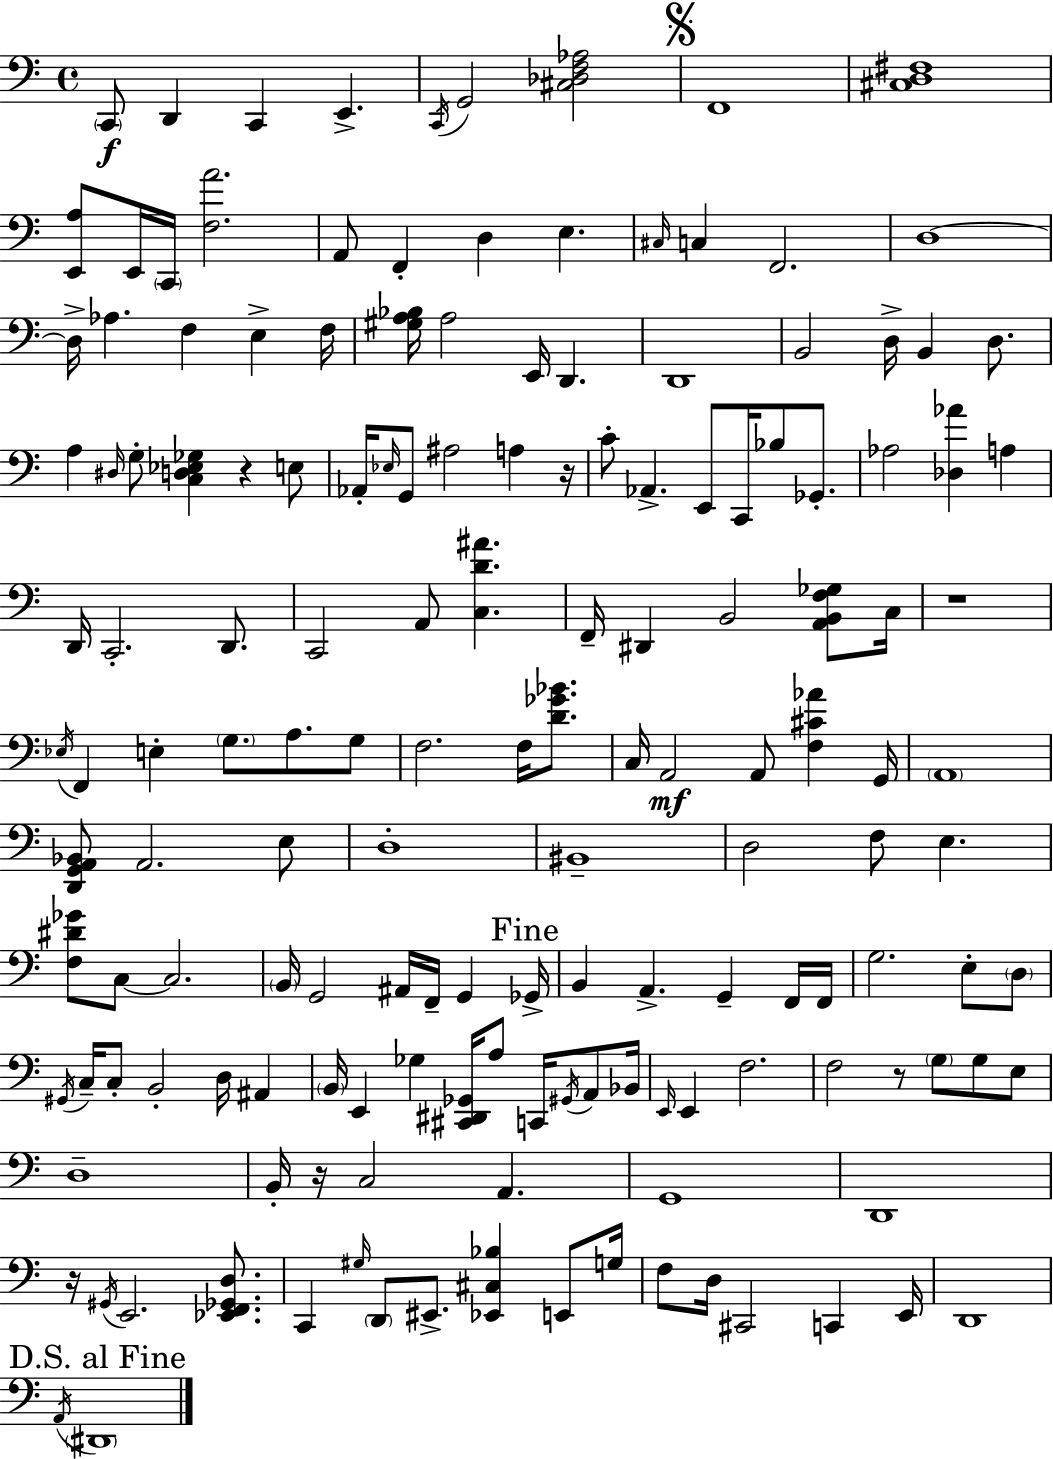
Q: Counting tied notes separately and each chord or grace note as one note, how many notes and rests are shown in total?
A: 157